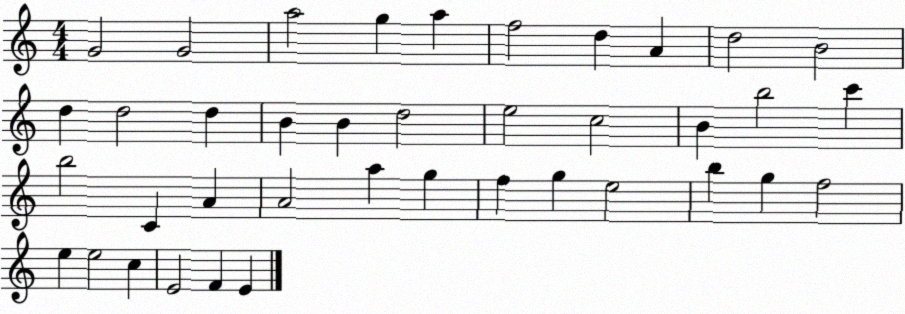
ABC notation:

X:1
T:
M:4/4
L:1/8
K:C
G4 G4 | a4 g2 a2 | f4 d2 A2 | d4 B4 |
d2 d4 d2 | B2 B2 d4 | e4 c4 | B2 b4 c'2 |
b4 C2 A2 | A4 a2 g2 | f2 g2 e4 | b2 g2 f4 |
e2 e4 c2 | E4 F2 E2 |]